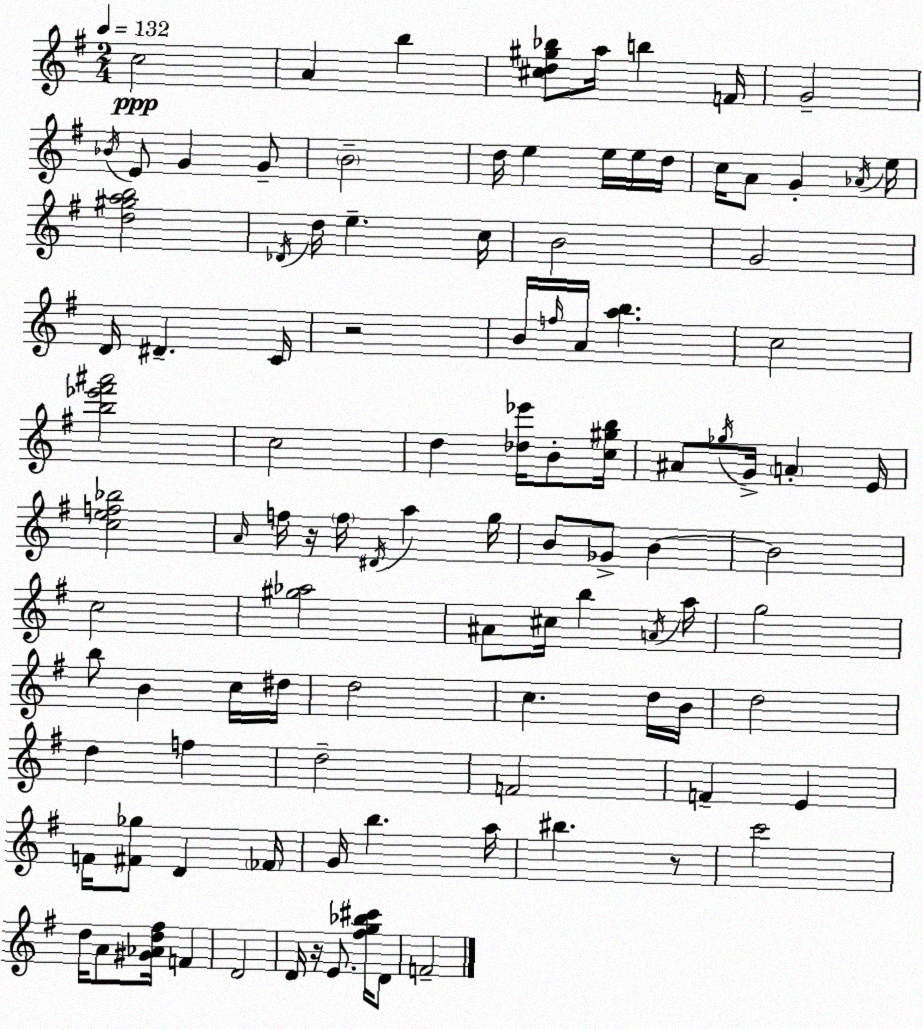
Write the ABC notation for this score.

X:1
T:
M:2/4
L:1/8
Q:1/4=132
K:G
!ppp!c4 | A2 b2 | [^cd^g_b] a/2 =b2 =F/2 | !tenuto!G4 |
{/_B/2} E G2 !tenuto!G | !tenuto!B4 | d/2 e2 e/2 e/2 d/2 | c/2 A .G2 {/_A/2} e/2 |
[d^gab]4 | {/_D/2} =d/2 !tenuto!e3 c/2 | B4 | G4 |
D/2 !tenuto!^D3 C/2 | z4 | B/2 {=f/2} A/2 [ab]3 | c4 |
[b_e'f'^a']4 | c4 | d2 [_d_e']/2 .B [c^gb]/2 | ^A {/_g/2} !accent!=G/2 .=A2 E/2 |
[ce=f_b]4 | {A/2} =f/2 z/2 =f/2 {/^D/2} a2 g/2 | B !accent!_G B2- | B4 |
c4 | [^g_a]4 | ^A ^c/2 b2 {/=A/2} =a/2 | g4 |
b B2 c/2 ^d/2 | d4 | c3 d/2 B/2 | d4 |
d2 =f2 | !tenuto!d4 | =F4 | !tenuto!=F2 E2 |
=F/2 [^F_g] D2 _F/2 | G/2 b3 a/2 | ^b3 z | c'4 |
d/2 A [^G_Adf]/2 =F2 | D4 | D/2 z/2 E3/2 [fg_b^c']/2 D | !tenuto!=F4 |]